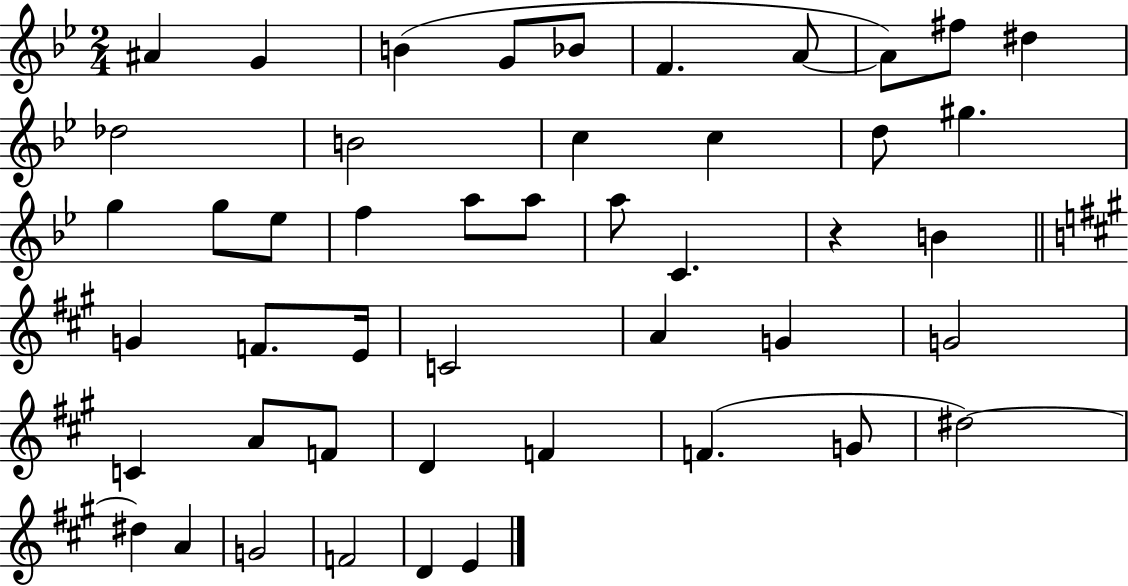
X:1
T:
M:2/4
L:1/8
K:Bb
^A2 G2 | (=B2 G _B | F3 A- | A) ^f ^d2 |
_d4 | =B4 | c2 c2 | d ^g3 |
g2 g e | f2 a a | a C3 | z2 =B2 ||
K:A
=G2 =F3/2 E/2 | =C4 | A2 =G2 | =G4 |
=C2 A =F | D2 =F2 | (=F3 =G | ^d4-) |
^d2 A2 | =G4 | =F4 | D2 E2 |]